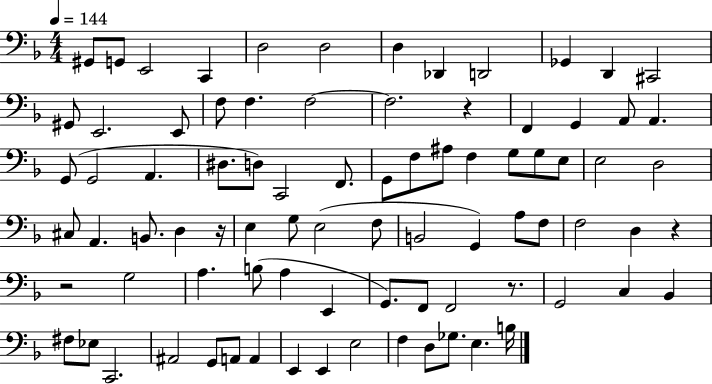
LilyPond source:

{
  \clef bass
  \numericTimeSignature
  \time 4/4
  \key f \major
  \tempo 4 = 144
  gis,8 g,8 e,2 c,4 | d2 d2 | d4 des,4 d,2 | ges,4 d,4 cis,2 | \break gis,8 e,2. e,8 | f8 f4. f2~ | f2. r4 | f,4 g,4 a,8 a,4. | \break g,8( g,2 a,4. | dis8. d8) c,2 f,8. | g,8 f8 ais8 f4 g8 g8 e8 | e2 d2 | \break cis8 a,4. b,8. d4 r16 | e4 g8 e2( f8 | b,2 g,4) a8 f8 | f2 d4 r4 | \break r2 g2 | a4. b8( a4 e,4 | g,8.) f,8 f,2 r8. | g,2 c4 bes,4 | \break fis8 ees8 c,2. | ais,2 g,8 a,8 a,4 | e,4 e,4 e2 | f4 d8 ges8. e4. b16 | \break \bar "|."
}